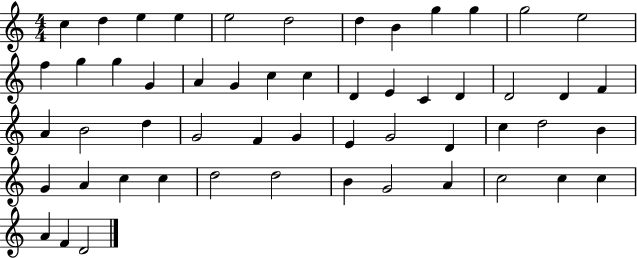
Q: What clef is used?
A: treble